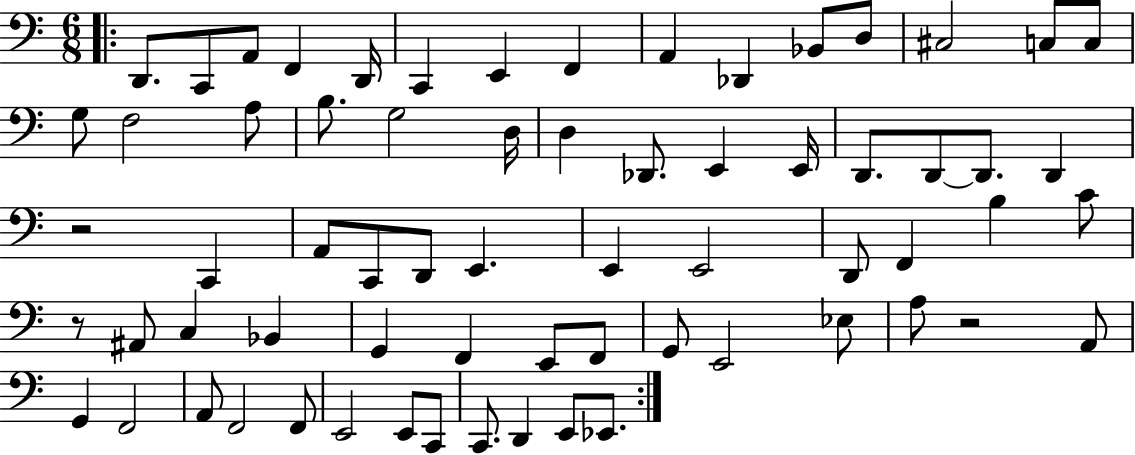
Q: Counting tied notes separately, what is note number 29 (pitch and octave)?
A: D2